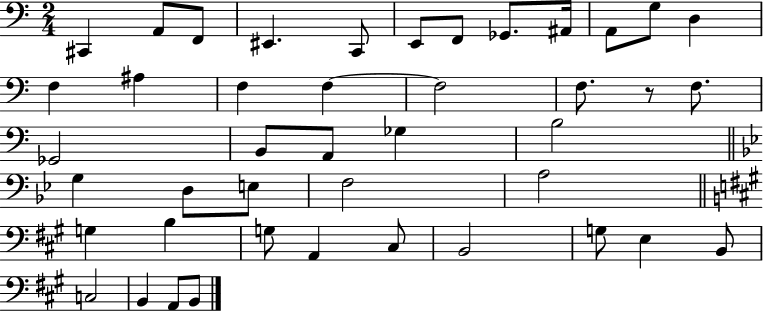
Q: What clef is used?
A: bass